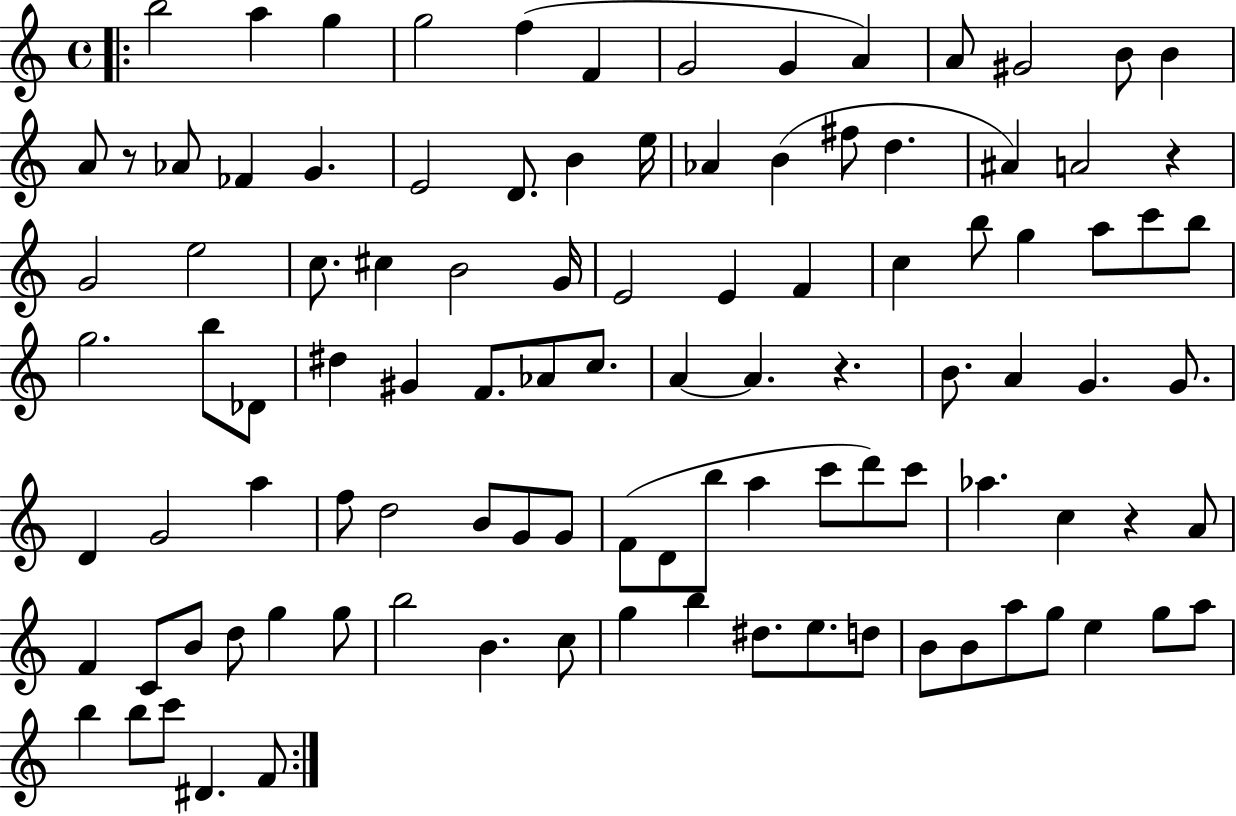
{
  \clef treble
  \time 4/4
  \defaultTimeSignature
  \key c \major
  \repeat volta 2 { \bar ".|:" b''2 a''4 g''4 | g''2 f''4( f'4 | g'2 g'4 a'4) | a'8 gis'2 b'8 b'4 | \break a'8 r8 aes'8 fes'4 g'4. | e'2 d'8. b'4 e''16 | aes'4 b'4( fis''8 d''4. | ais'4) a'2 r4 | \break g'2 e''2 | c''8. cis''4 b'2 g'16 | e'2 e'4 f'4 | c''4 b''8 g''4 a''8 c'''8 b''8 | \break g''2. b''8 des'8 | dis''4 gis'4 f'8. aes'8 c''8. | a'4~ a'4. r4. | b'8. a'4 g'4. g'8. | \break d'4 g'2 a''4 | f''8 d''2 b'8 g'8 g'8 | f'8( d'8 b''8 a''4 c'''8 d'''8) c'''8 | aes''4. c''4 r4 a'8 | \break f'4 c'8 b'8 d''8 g''4 g''8 | b''2 b'4. c''8 | g''4 b''4 dis''8. e''8. d''8 | b'8 b'8 a''8 g''8 e''4 g''8 a''8 | \break b''4 b''8 c'''8 dis'4. f'8 | }
}